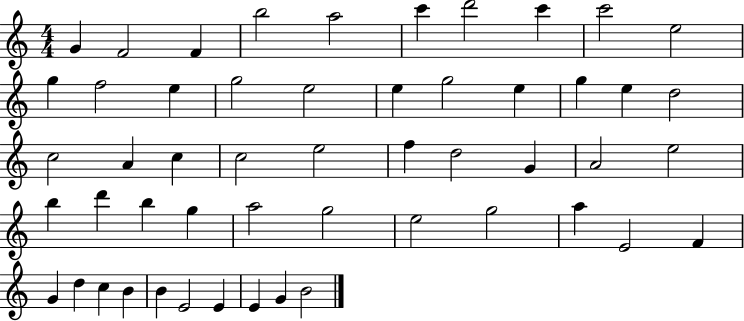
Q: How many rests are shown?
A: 0